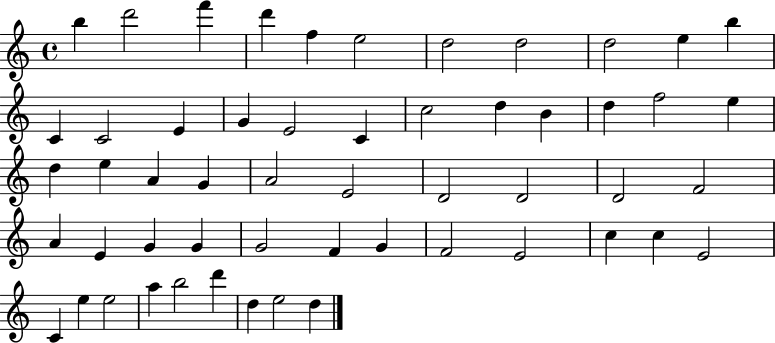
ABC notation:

X:1
T:
M:C
L:1/8
K:C
b2 d'4 f'2 | d'2 f2 e4 | d4 d4 | d4 e2 b2 |
C2 C4 E2 | G2 E4 C2 | c4 d2 B2 | d2 f4 e2 |
d2 e2 A2 G2 | A4 E4 | D4 D4 | D4 F4 |
A2 E2 G2 G2 | G4 F2 G2 | F4 E4 | c2 c2 E4 |
C2 e2 e4 | a2 b4 d'2 | d2 e4 d2 |]